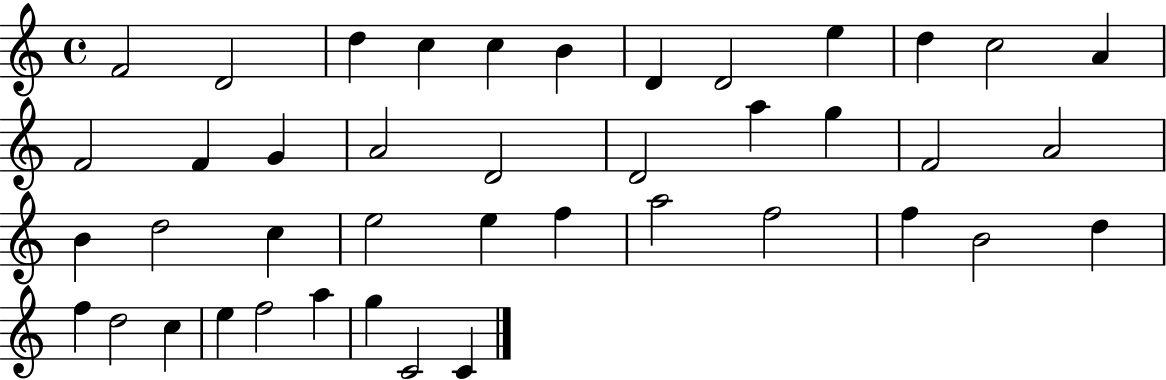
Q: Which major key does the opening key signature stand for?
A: C major